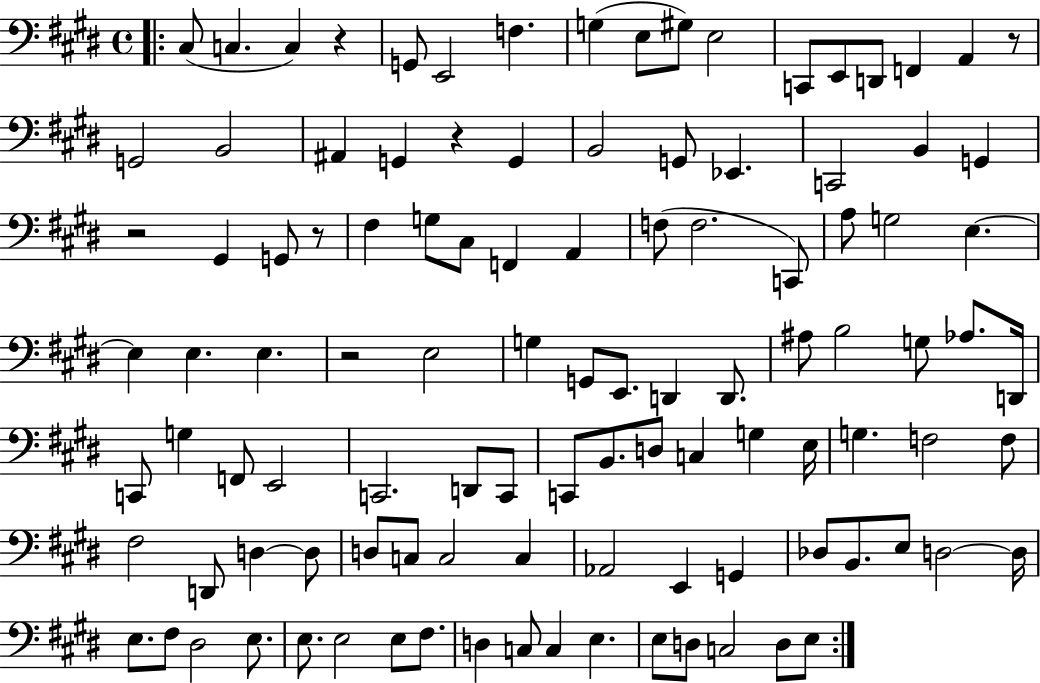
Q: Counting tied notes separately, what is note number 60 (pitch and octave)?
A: C2